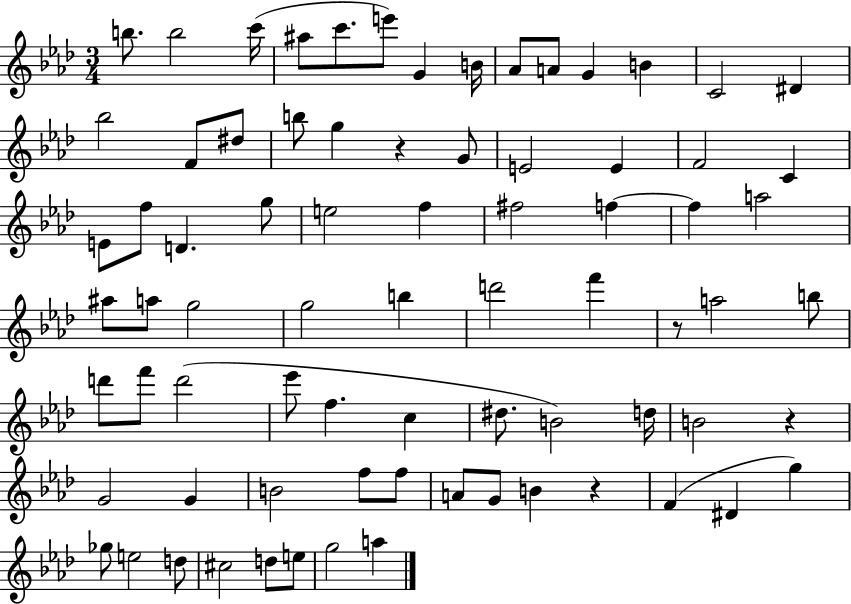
X:1
T:
M:3/4
L:1/8
K:Ab
=b3/2 =b4 (c'/2 | ^a c'3/2 =e') G2 =B/2 | A =A G2 =B2 | C4 ^D2 |
b4 F ^d | =b g2 z2 G | =E4 =E2 | F4 C2 |
=E f =D3 g | =e4 f2 | ^f4 =f2- | f2 =a4 |
^a =a g4 | g4 =b2 | =d'4 f'2 | z =a4 =b |
=d' f' (=d'4 | e' f3 c2 | ^d3/2 =B4) =d/2 | =B4 z2 |
G4 G2 | =B4 f f | =A G =B2 z2 | (F2 ^D2 g2) |
_g =e4 =d | ^c4 =d =e | g4 =a2 |]